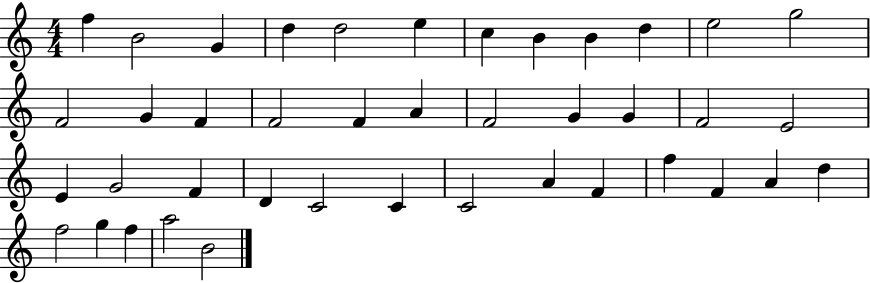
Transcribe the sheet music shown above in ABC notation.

X:1
T:
M:4/4
L:1/8
K:C
f2 B4 G2 | d2 d4 e2 | c2 B2 B2 d2 | e4 g4 |
F4 G2 F2 | F4 F2 A2 | F4 G2 G2 | F4 E4 |
E2 G4 F2 | D2 C4 C2 | C4 A2 F2 | f2 F2 A2 d2 |
f4 g2 f2 | a4 B4 |]